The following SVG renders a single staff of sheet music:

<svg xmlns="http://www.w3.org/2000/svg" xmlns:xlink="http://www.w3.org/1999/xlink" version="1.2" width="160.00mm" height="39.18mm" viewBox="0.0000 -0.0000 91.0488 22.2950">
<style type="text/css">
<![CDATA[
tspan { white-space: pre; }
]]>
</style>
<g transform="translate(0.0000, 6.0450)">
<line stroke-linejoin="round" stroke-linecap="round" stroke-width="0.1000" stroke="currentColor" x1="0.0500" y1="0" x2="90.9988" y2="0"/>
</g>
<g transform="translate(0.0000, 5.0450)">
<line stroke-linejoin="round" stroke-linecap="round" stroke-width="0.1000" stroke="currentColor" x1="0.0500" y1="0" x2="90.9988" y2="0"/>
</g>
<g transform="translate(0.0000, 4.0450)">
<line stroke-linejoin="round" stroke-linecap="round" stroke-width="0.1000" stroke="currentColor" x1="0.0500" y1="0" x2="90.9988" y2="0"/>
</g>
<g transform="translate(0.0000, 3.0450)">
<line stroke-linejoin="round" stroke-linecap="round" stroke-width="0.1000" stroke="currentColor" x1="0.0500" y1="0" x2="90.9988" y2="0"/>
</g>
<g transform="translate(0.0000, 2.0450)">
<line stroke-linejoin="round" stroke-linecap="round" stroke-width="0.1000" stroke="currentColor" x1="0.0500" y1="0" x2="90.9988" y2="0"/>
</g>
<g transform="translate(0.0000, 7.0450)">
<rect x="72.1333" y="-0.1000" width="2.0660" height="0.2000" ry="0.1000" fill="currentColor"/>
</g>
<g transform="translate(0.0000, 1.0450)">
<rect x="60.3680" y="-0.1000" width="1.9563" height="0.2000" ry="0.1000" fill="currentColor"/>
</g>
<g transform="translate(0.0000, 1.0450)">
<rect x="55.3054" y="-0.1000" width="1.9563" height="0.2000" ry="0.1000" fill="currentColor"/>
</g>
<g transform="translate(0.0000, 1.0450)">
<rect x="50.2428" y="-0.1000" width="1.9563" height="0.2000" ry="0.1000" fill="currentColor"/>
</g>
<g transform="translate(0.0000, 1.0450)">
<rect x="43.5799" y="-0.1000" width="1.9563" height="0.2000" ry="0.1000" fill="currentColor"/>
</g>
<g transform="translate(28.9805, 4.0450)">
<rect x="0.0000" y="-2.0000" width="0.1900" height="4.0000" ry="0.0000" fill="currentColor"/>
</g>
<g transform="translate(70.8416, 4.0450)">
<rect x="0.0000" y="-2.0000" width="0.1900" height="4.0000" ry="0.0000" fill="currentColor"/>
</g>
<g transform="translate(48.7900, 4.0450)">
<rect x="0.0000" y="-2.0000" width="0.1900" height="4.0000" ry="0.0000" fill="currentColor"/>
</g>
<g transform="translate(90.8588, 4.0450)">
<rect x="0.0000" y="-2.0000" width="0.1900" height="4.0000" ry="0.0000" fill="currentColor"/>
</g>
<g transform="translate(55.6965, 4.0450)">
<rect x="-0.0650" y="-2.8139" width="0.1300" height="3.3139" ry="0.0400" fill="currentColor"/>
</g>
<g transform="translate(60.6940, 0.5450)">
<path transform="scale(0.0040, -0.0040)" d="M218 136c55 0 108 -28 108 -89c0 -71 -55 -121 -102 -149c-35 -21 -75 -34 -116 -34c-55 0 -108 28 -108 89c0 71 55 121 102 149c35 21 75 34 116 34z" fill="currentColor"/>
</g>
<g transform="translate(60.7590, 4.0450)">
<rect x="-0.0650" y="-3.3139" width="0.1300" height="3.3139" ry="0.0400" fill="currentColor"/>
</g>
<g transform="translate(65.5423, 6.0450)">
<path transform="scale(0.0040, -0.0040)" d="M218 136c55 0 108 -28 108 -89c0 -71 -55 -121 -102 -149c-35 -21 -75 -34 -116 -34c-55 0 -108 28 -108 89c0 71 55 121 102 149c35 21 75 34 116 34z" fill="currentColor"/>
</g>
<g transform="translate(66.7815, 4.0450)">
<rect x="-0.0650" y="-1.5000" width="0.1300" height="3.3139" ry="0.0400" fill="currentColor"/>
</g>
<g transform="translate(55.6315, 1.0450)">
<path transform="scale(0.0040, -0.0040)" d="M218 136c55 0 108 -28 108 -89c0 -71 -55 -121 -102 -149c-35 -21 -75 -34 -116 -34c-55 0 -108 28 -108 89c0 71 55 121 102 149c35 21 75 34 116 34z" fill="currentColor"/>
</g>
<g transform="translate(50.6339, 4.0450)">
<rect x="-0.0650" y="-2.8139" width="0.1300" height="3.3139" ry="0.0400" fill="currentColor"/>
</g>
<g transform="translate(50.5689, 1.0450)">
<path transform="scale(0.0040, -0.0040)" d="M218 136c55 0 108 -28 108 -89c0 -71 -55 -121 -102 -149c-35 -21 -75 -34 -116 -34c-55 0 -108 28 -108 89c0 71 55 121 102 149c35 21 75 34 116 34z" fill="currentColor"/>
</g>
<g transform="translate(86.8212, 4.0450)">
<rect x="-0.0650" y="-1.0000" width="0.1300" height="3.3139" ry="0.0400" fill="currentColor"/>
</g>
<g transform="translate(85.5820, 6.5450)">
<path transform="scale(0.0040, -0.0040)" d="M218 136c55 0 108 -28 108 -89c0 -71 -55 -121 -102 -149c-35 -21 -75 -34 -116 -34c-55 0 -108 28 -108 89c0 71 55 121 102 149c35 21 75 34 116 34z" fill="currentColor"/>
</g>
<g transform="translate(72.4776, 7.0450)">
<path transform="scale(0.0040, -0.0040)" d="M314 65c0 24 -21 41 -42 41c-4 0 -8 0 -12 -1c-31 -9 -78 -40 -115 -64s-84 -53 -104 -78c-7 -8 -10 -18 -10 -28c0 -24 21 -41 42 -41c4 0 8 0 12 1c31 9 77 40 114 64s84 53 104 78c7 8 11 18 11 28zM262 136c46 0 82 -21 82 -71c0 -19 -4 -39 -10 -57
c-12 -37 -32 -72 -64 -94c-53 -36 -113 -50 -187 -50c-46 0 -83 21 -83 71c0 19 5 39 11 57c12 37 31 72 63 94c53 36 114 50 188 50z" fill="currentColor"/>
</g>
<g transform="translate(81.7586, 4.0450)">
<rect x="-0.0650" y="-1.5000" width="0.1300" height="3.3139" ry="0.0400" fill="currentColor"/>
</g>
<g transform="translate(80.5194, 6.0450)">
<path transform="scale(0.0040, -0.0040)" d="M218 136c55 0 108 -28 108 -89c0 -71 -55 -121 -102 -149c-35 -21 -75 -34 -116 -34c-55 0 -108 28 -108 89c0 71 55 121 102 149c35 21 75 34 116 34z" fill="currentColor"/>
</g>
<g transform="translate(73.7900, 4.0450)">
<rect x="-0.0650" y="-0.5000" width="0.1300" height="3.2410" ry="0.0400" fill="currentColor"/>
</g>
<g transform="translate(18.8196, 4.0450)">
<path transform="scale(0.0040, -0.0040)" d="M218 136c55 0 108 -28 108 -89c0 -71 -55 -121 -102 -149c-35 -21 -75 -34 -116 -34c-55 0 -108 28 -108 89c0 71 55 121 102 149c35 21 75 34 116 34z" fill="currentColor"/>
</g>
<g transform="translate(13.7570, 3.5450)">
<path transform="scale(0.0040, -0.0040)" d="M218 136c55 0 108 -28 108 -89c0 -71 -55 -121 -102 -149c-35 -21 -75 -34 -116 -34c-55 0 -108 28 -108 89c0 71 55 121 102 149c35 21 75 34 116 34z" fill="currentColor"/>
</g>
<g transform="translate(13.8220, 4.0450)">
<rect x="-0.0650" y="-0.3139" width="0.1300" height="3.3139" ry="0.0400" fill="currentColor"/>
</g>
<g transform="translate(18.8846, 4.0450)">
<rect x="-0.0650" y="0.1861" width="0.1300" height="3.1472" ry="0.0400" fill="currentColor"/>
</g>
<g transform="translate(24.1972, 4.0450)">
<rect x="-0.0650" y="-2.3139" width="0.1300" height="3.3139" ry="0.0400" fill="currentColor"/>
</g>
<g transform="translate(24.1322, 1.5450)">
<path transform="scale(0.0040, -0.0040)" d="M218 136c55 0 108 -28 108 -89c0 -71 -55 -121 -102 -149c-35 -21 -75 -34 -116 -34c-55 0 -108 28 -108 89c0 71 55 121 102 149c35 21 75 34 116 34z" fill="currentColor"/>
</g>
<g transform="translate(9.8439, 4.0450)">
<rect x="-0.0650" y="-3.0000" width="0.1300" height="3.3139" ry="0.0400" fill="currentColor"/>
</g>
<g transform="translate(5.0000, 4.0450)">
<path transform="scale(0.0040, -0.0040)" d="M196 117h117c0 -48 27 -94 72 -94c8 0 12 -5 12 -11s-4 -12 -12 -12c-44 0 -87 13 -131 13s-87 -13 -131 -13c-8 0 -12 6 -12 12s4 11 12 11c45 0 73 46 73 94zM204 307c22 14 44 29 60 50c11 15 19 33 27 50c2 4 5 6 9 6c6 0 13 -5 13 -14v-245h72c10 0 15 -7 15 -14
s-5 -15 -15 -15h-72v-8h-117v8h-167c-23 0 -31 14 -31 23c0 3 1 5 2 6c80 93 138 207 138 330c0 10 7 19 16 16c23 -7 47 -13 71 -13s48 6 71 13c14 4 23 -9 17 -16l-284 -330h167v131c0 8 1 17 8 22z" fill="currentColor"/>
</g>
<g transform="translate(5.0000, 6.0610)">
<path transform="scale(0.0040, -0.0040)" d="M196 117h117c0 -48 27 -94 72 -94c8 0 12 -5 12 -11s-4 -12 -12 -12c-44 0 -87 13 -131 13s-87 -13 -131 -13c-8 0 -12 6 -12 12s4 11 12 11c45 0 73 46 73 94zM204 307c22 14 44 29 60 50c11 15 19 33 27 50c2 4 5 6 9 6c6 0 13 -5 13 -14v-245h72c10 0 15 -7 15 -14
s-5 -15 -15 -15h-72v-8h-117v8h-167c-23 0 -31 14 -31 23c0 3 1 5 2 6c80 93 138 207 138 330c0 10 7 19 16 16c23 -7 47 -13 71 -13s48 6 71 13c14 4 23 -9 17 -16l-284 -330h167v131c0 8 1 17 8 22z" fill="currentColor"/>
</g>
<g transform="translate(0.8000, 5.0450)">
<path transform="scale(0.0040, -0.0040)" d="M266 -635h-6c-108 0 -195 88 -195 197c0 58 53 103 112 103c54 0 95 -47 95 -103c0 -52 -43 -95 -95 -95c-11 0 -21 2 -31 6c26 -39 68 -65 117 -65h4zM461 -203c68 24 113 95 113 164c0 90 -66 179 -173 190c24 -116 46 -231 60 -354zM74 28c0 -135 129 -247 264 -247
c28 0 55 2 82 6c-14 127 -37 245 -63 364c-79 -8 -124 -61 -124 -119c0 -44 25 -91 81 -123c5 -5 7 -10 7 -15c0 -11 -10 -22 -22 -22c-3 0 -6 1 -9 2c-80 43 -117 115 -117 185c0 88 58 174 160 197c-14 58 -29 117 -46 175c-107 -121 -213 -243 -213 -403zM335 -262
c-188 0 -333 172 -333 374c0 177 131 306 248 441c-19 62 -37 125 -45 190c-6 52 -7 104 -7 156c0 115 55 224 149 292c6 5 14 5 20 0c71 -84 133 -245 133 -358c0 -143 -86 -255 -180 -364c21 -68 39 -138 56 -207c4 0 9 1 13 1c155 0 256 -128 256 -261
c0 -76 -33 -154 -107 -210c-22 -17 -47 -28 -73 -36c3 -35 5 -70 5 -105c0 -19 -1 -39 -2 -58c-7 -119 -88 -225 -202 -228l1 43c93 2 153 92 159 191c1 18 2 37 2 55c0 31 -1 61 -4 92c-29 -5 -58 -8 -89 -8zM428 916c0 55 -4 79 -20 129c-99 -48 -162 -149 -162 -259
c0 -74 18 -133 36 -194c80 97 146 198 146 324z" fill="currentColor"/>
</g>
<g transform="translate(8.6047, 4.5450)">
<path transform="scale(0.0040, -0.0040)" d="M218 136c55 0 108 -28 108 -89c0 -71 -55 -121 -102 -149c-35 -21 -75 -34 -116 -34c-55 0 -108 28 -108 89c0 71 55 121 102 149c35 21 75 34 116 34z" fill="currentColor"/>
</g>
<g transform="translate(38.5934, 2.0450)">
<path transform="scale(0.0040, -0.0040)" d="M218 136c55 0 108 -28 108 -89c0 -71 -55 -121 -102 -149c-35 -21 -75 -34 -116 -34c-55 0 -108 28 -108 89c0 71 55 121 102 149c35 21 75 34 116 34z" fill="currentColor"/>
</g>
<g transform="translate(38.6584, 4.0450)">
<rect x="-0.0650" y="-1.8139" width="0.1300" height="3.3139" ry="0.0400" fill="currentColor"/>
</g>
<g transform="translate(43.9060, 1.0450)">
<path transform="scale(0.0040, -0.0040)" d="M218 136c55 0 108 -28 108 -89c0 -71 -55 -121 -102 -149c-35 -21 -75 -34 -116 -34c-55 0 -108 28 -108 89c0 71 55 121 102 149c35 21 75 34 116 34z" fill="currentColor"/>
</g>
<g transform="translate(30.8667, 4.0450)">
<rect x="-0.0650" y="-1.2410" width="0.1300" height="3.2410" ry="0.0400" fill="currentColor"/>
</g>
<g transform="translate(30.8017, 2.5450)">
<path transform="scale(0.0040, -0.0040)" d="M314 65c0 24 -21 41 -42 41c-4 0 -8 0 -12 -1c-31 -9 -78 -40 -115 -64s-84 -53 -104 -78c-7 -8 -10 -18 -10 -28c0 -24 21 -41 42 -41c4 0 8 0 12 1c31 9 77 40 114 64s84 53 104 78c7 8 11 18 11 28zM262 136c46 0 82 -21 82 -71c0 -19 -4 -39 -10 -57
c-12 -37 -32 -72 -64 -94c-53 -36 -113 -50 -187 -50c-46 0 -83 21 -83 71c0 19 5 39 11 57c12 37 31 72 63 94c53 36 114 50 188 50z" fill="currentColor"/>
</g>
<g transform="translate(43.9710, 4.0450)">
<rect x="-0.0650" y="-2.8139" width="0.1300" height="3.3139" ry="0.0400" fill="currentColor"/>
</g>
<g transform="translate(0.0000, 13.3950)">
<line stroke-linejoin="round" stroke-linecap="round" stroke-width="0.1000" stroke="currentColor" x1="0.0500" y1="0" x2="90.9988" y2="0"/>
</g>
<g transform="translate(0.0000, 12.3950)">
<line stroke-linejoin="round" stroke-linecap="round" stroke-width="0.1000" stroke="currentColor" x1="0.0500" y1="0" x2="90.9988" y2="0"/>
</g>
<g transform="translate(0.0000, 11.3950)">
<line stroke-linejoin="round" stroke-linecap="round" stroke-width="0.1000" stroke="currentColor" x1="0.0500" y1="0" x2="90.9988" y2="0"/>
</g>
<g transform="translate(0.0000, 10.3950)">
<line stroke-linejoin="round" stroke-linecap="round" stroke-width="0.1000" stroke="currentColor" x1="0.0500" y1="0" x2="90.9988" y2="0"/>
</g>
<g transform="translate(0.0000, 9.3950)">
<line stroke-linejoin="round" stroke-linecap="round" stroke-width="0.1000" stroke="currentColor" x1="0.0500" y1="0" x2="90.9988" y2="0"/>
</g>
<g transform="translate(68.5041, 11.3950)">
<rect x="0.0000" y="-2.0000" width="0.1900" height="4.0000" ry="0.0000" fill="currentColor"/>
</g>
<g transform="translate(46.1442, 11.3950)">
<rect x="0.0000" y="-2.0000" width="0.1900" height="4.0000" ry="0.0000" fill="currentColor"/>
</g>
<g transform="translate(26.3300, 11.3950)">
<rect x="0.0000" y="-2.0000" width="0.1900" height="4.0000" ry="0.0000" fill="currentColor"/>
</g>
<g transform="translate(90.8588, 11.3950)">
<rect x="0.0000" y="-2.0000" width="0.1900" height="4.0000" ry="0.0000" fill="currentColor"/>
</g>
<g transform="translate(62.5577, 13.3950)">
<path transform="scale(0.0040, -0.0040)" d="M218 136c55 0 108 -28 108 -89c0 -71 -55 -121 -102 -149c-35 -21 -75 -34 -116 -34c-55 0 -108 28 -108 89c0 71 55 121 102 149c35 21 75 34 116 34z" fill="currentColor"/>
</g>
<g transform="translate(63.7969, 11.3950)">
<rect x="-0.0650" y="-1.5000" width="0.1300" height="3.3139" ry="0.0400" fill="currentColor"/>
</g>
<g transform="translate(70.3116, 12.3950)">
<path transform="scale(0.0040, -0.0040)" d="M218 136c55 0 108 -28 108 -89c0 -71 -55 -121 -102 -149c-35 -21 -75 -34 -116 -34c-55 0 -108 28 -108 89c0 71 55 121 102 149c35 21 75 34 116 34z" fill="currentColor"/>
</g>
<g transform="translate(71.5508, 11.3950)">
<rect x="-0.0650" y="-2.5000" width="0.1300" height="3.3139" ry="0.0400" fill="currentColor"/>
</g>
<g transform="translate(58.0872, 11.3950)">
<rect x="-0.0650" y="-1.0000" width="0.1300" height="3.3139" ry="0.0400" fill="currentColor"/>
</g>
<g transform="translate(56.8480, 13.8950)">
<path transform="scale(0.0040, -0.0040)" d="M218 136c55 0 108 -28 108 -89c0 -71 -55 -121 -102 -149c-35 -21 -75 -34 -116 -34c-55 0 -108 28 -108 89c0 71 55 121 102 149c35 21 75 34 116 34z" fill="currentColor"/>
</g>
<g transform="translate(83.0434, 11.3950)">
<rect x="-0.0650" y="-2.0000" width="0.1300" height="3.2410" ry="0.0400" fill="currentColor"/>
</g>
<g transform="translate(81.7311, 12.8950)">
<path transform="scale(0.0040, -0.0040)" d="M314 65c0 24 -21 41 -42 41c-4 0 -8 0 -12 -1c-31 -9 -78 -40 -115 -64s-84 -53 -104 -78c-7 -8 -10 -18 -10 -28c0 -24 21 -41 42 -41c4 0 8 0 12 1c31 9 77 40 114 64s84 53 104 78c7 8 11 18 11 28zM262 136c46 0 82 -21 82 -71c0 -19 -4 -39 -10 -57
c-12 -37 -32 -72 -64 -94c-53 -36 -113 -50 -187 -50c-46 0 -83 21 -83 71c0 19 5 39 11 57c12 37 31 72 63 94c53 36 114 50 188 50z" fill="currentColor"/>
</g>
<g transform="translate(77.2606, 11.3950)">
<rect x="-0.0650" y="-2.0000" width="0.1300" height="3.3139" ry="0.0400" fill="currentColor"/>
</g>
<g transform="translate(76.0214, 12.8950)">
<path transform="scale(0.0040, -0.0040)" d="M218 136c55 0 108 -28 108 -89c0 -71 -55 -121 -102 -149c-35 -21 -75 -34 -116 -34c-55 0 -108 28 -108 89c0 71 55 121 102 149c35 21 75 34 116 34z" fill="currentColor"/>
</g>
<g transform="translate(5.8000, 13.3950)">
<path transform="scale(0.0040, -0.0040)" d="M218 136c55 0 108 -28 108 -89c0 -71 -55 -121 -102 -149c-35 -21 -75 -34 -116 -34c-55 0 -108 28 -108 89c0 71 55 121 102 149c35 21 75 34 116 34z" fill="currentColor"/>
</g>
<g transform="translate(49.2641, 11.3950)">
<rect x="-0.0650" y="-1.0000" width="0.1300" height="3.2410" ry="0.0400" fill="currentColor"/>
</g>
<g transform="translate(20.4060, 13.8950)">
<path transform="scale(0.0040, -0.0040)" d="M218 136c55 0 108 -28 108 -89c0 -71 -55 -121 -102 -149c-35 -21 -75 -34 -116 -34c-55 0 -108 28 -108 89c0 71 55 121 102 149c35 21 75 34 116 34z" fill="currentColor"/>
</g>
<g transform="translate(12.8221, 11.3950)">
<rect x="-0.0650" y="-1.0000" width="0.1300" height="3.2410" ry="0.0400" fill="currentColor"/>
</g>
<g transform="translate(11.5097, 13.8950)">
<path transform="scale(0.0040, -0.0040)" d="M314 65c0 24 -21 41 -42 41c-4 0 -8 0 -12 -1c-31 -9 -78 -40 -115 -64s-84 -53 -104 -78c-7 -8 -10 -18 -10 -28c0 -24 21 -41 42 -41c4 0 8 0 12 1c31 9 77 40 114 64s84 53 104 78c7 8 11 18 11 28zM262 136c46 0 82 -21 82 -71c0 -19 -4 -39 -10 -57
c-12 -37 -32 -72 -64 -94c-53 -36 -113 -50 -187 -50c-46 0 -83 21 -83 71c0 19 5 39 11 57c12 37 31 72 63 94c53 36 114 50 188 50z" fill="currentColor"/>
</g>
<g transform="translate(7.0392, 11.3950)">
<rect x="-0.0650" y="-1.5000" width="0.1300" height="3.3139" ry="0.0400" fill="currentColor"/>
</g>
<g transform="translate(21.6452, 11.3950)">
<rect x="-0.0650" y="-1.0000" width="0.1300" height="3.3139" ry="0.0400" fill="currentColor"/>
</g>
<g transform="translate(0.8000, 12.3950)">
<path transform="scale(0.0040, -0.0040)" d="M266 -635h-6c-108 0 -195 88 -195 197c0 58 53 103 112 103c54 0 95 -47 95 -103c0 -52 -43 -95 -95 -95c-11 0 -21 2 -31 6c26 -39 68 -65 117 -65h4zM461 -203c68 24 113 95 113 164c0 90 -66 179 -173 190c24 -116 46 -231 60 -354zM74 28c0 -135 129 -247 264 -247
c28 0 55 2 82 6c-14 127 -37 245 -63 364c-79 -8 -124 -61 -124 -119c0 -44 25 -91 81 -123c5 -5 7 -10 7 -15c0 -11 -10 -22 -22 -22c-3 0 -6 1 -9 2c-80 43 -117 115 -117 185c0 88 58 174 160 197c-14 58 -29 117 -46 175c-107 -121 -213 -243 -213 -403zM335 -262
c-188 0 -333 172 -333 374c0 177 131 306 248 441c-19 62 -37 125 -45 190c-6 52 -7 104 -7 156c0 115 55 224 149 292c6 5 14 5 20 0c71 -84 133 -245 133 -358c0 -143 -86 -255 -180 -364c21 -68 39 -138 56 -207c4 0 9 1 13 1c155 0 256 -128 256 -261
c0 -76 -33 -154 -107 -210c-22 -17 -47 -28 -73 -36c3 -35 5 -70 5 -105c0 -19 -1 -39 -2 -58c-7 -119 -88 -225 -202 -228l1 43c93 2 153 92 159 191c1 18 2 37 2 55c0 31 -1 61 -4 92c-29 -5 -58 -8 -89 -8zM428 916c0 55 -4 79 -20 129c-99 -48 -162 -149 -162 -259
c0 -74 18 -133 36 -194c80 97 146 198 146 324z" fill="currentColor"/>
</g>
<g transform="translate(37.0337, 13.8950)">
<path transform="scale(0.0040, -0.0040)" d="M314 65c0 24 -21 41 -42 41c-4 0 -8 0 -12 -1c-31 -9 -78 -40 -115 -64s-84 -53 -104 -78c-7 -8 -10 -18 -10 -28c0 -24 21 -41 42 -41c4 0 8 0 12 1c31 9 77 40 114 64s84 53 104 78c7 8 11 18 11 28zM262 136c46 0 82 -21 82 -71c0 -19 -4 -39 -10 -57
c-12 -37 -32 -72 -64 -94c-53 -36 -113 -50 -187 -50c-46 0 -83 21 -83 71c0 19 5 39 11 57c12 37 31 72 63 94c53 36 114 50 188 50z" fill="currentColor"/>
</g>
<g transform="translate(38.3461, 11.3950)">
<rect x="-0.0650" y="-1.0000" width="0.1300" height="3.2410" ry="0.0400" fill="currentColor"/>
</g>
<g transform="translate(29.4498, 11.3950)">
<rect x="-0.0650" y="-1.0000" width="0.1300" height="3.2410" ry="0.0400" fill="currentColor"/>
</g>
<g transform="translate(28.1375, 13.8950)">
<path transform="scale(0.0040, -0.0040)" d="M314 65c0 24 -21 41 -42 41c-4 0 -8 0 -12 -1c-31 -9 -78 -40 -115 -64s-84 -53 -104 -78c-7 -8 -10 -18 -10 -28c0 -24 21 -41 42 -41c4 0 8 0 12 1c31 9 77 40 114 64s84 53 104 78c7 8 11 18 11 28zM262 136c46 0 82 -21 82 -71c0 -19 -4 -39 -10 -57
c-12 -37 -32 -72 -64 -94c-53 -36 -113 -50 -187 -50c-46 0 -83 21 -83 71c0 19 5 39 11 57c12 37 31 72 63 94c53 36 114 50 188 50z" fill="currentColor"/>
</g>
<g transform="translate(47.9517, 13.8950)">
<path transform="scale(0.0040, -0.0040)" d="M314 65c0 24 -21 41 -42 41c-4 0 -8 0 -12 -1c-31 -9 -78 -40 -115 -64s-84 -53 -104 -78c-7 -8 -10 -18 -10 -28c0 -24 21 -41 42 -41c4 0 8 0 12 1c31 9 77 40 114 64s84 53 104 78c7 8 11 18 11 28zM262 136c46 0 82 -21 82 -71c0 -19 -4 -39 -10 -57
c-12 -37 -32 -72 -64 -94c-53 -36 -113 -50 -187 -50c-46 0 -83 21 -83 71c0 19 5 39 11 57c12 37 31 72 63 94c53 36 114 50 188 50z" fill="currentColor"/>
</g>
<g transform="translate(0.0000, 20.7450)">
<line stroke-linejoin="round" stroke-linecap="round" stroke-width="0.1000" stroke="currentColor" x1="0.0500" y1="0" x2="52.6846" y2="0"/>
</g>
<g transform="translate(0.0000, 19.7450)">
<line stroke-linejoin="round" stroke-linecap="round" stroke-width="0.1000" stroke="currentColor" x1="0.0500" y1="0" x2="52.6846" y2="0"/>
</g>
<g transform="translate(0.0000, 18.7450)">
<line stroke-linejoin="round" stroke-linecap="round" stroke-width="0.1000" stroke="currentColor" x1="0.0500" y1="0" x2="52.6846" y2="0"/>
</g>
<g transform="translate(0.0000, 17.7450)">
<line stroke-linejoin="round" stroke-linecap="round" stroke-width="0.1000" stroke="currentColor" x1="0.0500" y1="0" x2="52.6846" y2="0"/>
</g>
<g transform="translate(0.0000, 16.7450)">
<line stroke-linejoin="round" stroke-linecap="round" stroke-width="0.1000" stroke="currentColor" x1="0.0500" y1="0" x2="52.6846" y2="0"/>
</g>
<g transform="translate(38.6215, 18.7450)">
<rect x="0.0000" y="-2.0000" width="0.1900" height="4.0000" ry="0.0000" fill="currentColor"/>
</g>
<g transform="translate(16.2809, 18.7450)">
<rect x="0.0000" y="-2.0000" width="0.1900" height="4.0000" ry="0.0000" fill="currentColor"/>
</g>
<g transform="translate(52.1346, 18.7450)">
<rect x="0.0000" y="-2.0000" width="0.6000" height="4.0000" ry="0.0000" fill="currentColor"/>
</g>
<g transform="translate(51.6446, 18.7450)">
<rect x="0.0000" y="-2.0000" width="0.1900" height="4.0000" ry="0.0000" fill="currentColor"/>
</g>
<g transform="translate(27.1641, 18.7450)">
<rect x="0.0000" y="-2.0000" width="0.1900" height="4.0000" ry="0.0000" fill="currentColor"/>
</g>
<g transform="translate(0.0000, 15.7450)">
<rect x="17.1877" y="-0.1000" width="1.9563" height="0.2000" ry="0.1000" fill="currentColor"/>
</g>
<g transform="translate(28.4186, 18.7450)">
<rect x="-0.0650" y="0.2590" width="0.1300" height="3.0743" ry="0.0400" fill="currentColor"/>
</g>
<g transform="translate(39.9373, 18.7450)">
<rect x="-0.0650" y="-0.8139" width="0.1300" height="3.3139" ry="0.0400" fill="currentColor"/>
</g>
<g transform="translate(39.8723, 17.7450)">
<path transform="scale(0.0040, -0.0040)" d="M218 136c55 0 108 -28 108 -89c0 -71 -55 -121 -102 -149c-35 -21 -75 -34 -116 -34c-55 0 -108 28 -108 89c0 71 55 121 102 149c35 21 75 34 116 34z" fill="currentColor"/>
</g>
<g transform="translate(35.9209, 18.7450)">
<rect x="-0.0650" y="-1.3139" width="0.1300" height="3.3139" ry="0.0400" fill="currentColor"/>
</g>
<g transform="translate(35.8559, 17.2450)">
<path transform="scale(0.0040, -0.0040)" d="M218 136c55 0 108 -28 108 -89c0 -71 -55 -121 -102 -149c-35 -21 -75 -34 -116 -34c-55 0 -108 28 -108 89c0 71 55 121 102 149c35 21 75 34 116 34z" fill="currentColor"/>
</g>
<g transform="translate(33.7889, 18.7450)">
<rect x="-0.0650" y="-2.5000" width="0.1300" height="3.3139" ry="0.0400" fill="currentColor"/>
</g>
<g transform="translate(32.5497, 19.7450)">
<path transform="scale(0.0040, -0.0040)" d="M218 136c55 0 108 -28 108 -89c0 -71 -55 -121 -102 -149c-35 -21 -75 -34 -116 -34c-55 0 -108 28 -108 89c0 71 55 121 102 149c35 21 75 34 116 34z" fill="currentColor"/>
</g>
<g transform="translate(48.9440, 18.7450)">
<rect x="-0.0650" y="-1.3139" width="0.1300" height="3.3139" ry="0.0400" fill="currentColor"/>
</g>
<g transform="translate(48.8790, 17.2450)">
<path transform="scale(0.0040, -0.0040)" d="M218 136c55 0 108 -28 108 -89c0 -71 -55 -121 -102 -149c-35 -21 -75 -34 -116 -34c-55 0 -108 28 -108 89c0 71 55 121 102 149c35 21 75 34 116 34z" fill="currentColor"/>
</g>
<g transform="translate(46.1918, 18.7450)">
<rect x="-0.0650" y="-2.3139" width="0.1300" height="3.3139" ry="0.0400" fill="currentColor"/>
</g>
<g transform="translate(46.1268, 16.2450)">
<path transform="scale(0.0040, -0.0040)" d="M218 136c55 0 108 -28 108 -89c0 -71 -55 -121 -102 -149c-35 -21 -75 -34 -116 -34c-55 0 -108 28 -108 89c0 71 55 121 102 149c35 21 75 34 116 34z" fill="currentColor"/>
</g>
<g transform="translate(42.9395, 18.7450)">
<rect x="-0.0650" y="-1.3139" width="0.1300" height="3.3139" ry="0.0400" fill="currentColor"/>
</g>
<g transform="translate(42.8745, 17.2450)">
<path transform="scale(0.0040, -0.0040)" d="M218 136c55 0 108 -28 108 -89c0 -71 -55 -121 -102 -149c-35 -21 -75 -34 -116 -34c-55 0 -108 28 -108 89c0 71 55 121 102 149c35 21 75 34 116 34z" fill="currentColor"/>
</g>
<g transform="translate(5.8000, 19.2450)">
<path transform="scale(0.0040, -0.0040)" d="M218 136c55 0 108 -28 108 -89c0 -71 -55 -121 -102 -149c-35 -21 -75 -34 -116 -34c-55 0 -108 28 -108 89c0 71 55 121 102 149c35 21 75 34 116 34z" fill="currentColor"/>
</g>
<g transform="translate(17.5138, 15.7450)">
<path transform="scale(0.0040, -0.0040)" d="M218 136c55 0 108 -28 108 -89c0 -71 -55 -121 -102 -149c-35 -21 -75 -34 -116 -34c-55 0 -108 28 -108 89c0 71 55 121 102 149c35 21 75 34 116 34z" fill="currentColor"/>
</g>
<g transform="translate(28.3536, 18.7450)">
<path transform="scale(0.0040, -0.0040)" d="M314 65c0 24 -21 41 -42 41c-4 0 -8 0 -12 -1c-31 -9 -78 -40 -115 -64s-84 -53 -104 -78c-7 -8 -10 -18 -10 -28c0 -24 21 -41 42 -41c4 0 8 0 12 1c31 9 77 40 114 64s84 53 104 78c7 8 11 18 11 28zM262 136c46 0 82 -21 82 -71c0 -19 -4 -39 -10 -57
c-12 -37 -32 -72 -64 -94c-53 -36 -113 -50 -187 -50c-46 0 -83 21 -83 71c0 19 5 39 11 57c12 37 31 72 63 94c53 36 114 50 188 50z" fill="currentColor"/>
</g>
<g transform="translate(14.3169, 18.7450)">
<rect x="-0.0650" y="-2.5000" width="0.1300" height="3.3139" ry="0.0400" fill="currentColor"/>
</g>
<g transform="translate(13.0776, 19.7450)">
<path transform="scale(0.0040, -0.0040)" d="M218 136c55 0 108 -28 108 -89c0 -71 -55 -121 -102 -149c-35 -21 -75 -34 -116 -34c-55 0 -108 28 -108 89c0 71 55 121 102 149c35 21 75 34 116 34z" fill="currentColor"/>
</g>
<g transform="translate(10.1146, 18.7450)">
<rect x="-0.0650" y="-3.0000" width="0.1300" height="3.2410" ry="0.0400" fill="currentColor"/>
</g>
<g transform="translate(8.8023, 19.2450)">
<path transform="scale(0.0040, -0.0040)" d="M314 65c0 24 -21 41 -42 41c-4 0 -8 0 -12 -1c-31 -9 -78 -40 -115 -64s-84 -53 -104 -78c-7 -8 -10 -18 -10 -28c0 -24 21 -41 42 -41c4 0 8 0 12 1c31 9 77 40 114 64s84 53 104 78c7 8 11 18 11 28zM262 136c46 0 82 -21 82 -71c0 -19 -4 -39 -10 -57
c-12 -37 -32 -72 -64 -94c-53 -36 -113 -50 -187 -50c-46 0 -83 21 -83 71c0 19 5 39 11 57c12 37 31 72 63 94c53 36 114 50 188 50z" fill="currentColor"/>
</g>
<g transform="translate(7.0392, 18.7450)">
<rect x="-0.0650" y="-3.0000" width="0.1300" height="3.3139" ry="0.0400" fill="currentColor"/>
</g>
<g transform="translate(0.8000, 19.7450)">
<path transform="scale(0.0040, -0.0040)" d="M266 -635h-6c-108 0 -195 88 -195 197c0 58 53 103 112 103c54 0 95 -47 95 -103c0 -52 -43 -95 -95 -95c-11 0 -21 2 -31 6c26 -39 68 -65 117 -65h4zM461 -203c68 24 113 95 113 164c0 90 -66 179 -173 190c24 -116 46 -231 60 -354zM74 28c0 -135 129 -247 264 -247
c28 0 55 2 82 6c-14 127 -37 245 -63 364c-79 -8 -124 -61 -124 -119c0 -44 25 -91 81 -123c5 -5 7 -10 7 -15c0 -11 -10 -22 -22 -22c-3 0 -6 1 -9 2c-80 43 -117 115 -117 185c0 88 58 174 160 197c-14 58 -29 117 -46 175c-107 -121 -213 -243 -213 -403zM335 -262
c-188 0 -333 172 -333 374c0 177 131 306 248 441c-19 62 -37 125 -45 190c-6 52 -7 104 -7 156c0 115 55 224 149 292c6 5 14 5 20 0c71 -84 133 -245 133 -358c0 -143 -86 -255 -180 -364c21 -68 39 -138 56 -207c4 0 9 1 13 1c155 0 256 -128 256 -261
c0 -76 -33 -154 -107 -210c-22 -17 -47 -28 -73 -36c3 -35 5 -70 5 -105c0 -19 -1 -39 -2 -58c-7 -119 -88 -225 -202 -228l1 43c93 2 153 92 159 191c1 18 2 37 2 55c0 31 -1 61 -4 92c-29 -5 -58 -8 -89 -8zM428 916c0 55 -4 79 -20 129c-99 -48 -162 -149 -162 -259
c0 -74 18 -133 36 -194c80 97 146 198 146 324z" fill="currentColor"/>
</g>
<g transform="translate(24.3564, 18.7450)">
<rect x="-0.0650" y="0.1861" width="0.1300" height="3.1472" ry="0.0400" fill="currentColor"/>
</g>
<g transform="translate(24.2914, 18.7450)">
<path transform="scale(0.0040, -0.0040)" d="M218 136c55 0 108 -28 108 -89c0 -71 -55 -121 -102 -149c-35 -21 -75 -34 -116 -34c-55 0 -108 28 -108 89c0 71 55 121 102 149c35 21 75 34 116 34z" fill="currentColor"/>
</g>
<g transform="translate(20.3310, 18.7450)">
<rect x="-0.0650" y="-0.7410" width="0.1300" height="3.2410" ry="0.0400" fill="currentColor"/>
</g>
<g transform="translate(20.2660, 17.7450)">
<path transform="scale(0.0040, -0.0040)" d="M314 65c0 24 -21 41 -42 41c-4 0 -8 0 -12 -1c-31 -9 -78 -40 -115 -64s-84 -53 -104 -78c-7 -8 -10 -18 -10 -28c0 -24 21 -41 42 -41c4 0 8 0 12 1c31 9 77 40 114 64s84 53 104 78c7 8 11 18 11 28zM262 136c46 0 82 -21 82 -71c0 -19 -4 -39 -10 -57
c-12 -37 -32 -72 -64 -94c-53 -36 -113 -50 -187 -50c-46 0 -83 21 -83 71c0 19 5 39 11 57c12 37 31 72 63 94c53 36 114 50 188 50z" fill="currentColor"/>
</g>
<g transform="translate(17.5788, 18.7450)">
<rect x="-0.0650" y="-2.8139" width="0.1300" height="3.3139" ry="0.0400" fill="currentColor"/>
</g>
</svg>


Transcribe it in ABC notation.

X:1
T:
M:4/4
L:1/8
K:C
A2 c2 B2 g2 | e4 f2 a2 | a2 a2 b2 E2 | C4 E2 D2 |
E2 D4 D2 | D4 D4 | D4 D2 E2 | G2 F2 F4 |
A2 A4 G2 | a2 d4 B2 | B4 G2 e2 | d2 e2 g2 e2 |]